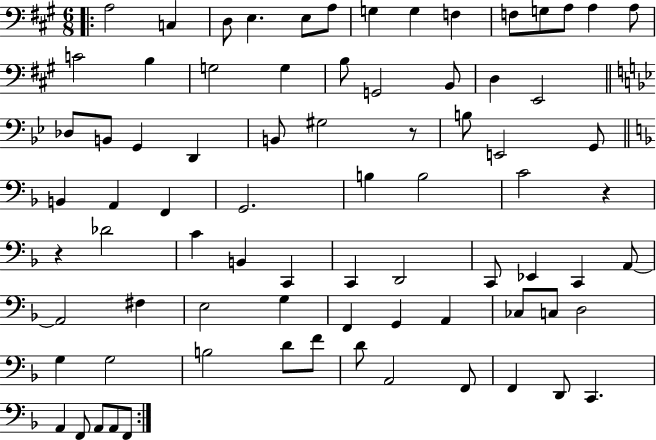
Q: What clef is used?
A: bass